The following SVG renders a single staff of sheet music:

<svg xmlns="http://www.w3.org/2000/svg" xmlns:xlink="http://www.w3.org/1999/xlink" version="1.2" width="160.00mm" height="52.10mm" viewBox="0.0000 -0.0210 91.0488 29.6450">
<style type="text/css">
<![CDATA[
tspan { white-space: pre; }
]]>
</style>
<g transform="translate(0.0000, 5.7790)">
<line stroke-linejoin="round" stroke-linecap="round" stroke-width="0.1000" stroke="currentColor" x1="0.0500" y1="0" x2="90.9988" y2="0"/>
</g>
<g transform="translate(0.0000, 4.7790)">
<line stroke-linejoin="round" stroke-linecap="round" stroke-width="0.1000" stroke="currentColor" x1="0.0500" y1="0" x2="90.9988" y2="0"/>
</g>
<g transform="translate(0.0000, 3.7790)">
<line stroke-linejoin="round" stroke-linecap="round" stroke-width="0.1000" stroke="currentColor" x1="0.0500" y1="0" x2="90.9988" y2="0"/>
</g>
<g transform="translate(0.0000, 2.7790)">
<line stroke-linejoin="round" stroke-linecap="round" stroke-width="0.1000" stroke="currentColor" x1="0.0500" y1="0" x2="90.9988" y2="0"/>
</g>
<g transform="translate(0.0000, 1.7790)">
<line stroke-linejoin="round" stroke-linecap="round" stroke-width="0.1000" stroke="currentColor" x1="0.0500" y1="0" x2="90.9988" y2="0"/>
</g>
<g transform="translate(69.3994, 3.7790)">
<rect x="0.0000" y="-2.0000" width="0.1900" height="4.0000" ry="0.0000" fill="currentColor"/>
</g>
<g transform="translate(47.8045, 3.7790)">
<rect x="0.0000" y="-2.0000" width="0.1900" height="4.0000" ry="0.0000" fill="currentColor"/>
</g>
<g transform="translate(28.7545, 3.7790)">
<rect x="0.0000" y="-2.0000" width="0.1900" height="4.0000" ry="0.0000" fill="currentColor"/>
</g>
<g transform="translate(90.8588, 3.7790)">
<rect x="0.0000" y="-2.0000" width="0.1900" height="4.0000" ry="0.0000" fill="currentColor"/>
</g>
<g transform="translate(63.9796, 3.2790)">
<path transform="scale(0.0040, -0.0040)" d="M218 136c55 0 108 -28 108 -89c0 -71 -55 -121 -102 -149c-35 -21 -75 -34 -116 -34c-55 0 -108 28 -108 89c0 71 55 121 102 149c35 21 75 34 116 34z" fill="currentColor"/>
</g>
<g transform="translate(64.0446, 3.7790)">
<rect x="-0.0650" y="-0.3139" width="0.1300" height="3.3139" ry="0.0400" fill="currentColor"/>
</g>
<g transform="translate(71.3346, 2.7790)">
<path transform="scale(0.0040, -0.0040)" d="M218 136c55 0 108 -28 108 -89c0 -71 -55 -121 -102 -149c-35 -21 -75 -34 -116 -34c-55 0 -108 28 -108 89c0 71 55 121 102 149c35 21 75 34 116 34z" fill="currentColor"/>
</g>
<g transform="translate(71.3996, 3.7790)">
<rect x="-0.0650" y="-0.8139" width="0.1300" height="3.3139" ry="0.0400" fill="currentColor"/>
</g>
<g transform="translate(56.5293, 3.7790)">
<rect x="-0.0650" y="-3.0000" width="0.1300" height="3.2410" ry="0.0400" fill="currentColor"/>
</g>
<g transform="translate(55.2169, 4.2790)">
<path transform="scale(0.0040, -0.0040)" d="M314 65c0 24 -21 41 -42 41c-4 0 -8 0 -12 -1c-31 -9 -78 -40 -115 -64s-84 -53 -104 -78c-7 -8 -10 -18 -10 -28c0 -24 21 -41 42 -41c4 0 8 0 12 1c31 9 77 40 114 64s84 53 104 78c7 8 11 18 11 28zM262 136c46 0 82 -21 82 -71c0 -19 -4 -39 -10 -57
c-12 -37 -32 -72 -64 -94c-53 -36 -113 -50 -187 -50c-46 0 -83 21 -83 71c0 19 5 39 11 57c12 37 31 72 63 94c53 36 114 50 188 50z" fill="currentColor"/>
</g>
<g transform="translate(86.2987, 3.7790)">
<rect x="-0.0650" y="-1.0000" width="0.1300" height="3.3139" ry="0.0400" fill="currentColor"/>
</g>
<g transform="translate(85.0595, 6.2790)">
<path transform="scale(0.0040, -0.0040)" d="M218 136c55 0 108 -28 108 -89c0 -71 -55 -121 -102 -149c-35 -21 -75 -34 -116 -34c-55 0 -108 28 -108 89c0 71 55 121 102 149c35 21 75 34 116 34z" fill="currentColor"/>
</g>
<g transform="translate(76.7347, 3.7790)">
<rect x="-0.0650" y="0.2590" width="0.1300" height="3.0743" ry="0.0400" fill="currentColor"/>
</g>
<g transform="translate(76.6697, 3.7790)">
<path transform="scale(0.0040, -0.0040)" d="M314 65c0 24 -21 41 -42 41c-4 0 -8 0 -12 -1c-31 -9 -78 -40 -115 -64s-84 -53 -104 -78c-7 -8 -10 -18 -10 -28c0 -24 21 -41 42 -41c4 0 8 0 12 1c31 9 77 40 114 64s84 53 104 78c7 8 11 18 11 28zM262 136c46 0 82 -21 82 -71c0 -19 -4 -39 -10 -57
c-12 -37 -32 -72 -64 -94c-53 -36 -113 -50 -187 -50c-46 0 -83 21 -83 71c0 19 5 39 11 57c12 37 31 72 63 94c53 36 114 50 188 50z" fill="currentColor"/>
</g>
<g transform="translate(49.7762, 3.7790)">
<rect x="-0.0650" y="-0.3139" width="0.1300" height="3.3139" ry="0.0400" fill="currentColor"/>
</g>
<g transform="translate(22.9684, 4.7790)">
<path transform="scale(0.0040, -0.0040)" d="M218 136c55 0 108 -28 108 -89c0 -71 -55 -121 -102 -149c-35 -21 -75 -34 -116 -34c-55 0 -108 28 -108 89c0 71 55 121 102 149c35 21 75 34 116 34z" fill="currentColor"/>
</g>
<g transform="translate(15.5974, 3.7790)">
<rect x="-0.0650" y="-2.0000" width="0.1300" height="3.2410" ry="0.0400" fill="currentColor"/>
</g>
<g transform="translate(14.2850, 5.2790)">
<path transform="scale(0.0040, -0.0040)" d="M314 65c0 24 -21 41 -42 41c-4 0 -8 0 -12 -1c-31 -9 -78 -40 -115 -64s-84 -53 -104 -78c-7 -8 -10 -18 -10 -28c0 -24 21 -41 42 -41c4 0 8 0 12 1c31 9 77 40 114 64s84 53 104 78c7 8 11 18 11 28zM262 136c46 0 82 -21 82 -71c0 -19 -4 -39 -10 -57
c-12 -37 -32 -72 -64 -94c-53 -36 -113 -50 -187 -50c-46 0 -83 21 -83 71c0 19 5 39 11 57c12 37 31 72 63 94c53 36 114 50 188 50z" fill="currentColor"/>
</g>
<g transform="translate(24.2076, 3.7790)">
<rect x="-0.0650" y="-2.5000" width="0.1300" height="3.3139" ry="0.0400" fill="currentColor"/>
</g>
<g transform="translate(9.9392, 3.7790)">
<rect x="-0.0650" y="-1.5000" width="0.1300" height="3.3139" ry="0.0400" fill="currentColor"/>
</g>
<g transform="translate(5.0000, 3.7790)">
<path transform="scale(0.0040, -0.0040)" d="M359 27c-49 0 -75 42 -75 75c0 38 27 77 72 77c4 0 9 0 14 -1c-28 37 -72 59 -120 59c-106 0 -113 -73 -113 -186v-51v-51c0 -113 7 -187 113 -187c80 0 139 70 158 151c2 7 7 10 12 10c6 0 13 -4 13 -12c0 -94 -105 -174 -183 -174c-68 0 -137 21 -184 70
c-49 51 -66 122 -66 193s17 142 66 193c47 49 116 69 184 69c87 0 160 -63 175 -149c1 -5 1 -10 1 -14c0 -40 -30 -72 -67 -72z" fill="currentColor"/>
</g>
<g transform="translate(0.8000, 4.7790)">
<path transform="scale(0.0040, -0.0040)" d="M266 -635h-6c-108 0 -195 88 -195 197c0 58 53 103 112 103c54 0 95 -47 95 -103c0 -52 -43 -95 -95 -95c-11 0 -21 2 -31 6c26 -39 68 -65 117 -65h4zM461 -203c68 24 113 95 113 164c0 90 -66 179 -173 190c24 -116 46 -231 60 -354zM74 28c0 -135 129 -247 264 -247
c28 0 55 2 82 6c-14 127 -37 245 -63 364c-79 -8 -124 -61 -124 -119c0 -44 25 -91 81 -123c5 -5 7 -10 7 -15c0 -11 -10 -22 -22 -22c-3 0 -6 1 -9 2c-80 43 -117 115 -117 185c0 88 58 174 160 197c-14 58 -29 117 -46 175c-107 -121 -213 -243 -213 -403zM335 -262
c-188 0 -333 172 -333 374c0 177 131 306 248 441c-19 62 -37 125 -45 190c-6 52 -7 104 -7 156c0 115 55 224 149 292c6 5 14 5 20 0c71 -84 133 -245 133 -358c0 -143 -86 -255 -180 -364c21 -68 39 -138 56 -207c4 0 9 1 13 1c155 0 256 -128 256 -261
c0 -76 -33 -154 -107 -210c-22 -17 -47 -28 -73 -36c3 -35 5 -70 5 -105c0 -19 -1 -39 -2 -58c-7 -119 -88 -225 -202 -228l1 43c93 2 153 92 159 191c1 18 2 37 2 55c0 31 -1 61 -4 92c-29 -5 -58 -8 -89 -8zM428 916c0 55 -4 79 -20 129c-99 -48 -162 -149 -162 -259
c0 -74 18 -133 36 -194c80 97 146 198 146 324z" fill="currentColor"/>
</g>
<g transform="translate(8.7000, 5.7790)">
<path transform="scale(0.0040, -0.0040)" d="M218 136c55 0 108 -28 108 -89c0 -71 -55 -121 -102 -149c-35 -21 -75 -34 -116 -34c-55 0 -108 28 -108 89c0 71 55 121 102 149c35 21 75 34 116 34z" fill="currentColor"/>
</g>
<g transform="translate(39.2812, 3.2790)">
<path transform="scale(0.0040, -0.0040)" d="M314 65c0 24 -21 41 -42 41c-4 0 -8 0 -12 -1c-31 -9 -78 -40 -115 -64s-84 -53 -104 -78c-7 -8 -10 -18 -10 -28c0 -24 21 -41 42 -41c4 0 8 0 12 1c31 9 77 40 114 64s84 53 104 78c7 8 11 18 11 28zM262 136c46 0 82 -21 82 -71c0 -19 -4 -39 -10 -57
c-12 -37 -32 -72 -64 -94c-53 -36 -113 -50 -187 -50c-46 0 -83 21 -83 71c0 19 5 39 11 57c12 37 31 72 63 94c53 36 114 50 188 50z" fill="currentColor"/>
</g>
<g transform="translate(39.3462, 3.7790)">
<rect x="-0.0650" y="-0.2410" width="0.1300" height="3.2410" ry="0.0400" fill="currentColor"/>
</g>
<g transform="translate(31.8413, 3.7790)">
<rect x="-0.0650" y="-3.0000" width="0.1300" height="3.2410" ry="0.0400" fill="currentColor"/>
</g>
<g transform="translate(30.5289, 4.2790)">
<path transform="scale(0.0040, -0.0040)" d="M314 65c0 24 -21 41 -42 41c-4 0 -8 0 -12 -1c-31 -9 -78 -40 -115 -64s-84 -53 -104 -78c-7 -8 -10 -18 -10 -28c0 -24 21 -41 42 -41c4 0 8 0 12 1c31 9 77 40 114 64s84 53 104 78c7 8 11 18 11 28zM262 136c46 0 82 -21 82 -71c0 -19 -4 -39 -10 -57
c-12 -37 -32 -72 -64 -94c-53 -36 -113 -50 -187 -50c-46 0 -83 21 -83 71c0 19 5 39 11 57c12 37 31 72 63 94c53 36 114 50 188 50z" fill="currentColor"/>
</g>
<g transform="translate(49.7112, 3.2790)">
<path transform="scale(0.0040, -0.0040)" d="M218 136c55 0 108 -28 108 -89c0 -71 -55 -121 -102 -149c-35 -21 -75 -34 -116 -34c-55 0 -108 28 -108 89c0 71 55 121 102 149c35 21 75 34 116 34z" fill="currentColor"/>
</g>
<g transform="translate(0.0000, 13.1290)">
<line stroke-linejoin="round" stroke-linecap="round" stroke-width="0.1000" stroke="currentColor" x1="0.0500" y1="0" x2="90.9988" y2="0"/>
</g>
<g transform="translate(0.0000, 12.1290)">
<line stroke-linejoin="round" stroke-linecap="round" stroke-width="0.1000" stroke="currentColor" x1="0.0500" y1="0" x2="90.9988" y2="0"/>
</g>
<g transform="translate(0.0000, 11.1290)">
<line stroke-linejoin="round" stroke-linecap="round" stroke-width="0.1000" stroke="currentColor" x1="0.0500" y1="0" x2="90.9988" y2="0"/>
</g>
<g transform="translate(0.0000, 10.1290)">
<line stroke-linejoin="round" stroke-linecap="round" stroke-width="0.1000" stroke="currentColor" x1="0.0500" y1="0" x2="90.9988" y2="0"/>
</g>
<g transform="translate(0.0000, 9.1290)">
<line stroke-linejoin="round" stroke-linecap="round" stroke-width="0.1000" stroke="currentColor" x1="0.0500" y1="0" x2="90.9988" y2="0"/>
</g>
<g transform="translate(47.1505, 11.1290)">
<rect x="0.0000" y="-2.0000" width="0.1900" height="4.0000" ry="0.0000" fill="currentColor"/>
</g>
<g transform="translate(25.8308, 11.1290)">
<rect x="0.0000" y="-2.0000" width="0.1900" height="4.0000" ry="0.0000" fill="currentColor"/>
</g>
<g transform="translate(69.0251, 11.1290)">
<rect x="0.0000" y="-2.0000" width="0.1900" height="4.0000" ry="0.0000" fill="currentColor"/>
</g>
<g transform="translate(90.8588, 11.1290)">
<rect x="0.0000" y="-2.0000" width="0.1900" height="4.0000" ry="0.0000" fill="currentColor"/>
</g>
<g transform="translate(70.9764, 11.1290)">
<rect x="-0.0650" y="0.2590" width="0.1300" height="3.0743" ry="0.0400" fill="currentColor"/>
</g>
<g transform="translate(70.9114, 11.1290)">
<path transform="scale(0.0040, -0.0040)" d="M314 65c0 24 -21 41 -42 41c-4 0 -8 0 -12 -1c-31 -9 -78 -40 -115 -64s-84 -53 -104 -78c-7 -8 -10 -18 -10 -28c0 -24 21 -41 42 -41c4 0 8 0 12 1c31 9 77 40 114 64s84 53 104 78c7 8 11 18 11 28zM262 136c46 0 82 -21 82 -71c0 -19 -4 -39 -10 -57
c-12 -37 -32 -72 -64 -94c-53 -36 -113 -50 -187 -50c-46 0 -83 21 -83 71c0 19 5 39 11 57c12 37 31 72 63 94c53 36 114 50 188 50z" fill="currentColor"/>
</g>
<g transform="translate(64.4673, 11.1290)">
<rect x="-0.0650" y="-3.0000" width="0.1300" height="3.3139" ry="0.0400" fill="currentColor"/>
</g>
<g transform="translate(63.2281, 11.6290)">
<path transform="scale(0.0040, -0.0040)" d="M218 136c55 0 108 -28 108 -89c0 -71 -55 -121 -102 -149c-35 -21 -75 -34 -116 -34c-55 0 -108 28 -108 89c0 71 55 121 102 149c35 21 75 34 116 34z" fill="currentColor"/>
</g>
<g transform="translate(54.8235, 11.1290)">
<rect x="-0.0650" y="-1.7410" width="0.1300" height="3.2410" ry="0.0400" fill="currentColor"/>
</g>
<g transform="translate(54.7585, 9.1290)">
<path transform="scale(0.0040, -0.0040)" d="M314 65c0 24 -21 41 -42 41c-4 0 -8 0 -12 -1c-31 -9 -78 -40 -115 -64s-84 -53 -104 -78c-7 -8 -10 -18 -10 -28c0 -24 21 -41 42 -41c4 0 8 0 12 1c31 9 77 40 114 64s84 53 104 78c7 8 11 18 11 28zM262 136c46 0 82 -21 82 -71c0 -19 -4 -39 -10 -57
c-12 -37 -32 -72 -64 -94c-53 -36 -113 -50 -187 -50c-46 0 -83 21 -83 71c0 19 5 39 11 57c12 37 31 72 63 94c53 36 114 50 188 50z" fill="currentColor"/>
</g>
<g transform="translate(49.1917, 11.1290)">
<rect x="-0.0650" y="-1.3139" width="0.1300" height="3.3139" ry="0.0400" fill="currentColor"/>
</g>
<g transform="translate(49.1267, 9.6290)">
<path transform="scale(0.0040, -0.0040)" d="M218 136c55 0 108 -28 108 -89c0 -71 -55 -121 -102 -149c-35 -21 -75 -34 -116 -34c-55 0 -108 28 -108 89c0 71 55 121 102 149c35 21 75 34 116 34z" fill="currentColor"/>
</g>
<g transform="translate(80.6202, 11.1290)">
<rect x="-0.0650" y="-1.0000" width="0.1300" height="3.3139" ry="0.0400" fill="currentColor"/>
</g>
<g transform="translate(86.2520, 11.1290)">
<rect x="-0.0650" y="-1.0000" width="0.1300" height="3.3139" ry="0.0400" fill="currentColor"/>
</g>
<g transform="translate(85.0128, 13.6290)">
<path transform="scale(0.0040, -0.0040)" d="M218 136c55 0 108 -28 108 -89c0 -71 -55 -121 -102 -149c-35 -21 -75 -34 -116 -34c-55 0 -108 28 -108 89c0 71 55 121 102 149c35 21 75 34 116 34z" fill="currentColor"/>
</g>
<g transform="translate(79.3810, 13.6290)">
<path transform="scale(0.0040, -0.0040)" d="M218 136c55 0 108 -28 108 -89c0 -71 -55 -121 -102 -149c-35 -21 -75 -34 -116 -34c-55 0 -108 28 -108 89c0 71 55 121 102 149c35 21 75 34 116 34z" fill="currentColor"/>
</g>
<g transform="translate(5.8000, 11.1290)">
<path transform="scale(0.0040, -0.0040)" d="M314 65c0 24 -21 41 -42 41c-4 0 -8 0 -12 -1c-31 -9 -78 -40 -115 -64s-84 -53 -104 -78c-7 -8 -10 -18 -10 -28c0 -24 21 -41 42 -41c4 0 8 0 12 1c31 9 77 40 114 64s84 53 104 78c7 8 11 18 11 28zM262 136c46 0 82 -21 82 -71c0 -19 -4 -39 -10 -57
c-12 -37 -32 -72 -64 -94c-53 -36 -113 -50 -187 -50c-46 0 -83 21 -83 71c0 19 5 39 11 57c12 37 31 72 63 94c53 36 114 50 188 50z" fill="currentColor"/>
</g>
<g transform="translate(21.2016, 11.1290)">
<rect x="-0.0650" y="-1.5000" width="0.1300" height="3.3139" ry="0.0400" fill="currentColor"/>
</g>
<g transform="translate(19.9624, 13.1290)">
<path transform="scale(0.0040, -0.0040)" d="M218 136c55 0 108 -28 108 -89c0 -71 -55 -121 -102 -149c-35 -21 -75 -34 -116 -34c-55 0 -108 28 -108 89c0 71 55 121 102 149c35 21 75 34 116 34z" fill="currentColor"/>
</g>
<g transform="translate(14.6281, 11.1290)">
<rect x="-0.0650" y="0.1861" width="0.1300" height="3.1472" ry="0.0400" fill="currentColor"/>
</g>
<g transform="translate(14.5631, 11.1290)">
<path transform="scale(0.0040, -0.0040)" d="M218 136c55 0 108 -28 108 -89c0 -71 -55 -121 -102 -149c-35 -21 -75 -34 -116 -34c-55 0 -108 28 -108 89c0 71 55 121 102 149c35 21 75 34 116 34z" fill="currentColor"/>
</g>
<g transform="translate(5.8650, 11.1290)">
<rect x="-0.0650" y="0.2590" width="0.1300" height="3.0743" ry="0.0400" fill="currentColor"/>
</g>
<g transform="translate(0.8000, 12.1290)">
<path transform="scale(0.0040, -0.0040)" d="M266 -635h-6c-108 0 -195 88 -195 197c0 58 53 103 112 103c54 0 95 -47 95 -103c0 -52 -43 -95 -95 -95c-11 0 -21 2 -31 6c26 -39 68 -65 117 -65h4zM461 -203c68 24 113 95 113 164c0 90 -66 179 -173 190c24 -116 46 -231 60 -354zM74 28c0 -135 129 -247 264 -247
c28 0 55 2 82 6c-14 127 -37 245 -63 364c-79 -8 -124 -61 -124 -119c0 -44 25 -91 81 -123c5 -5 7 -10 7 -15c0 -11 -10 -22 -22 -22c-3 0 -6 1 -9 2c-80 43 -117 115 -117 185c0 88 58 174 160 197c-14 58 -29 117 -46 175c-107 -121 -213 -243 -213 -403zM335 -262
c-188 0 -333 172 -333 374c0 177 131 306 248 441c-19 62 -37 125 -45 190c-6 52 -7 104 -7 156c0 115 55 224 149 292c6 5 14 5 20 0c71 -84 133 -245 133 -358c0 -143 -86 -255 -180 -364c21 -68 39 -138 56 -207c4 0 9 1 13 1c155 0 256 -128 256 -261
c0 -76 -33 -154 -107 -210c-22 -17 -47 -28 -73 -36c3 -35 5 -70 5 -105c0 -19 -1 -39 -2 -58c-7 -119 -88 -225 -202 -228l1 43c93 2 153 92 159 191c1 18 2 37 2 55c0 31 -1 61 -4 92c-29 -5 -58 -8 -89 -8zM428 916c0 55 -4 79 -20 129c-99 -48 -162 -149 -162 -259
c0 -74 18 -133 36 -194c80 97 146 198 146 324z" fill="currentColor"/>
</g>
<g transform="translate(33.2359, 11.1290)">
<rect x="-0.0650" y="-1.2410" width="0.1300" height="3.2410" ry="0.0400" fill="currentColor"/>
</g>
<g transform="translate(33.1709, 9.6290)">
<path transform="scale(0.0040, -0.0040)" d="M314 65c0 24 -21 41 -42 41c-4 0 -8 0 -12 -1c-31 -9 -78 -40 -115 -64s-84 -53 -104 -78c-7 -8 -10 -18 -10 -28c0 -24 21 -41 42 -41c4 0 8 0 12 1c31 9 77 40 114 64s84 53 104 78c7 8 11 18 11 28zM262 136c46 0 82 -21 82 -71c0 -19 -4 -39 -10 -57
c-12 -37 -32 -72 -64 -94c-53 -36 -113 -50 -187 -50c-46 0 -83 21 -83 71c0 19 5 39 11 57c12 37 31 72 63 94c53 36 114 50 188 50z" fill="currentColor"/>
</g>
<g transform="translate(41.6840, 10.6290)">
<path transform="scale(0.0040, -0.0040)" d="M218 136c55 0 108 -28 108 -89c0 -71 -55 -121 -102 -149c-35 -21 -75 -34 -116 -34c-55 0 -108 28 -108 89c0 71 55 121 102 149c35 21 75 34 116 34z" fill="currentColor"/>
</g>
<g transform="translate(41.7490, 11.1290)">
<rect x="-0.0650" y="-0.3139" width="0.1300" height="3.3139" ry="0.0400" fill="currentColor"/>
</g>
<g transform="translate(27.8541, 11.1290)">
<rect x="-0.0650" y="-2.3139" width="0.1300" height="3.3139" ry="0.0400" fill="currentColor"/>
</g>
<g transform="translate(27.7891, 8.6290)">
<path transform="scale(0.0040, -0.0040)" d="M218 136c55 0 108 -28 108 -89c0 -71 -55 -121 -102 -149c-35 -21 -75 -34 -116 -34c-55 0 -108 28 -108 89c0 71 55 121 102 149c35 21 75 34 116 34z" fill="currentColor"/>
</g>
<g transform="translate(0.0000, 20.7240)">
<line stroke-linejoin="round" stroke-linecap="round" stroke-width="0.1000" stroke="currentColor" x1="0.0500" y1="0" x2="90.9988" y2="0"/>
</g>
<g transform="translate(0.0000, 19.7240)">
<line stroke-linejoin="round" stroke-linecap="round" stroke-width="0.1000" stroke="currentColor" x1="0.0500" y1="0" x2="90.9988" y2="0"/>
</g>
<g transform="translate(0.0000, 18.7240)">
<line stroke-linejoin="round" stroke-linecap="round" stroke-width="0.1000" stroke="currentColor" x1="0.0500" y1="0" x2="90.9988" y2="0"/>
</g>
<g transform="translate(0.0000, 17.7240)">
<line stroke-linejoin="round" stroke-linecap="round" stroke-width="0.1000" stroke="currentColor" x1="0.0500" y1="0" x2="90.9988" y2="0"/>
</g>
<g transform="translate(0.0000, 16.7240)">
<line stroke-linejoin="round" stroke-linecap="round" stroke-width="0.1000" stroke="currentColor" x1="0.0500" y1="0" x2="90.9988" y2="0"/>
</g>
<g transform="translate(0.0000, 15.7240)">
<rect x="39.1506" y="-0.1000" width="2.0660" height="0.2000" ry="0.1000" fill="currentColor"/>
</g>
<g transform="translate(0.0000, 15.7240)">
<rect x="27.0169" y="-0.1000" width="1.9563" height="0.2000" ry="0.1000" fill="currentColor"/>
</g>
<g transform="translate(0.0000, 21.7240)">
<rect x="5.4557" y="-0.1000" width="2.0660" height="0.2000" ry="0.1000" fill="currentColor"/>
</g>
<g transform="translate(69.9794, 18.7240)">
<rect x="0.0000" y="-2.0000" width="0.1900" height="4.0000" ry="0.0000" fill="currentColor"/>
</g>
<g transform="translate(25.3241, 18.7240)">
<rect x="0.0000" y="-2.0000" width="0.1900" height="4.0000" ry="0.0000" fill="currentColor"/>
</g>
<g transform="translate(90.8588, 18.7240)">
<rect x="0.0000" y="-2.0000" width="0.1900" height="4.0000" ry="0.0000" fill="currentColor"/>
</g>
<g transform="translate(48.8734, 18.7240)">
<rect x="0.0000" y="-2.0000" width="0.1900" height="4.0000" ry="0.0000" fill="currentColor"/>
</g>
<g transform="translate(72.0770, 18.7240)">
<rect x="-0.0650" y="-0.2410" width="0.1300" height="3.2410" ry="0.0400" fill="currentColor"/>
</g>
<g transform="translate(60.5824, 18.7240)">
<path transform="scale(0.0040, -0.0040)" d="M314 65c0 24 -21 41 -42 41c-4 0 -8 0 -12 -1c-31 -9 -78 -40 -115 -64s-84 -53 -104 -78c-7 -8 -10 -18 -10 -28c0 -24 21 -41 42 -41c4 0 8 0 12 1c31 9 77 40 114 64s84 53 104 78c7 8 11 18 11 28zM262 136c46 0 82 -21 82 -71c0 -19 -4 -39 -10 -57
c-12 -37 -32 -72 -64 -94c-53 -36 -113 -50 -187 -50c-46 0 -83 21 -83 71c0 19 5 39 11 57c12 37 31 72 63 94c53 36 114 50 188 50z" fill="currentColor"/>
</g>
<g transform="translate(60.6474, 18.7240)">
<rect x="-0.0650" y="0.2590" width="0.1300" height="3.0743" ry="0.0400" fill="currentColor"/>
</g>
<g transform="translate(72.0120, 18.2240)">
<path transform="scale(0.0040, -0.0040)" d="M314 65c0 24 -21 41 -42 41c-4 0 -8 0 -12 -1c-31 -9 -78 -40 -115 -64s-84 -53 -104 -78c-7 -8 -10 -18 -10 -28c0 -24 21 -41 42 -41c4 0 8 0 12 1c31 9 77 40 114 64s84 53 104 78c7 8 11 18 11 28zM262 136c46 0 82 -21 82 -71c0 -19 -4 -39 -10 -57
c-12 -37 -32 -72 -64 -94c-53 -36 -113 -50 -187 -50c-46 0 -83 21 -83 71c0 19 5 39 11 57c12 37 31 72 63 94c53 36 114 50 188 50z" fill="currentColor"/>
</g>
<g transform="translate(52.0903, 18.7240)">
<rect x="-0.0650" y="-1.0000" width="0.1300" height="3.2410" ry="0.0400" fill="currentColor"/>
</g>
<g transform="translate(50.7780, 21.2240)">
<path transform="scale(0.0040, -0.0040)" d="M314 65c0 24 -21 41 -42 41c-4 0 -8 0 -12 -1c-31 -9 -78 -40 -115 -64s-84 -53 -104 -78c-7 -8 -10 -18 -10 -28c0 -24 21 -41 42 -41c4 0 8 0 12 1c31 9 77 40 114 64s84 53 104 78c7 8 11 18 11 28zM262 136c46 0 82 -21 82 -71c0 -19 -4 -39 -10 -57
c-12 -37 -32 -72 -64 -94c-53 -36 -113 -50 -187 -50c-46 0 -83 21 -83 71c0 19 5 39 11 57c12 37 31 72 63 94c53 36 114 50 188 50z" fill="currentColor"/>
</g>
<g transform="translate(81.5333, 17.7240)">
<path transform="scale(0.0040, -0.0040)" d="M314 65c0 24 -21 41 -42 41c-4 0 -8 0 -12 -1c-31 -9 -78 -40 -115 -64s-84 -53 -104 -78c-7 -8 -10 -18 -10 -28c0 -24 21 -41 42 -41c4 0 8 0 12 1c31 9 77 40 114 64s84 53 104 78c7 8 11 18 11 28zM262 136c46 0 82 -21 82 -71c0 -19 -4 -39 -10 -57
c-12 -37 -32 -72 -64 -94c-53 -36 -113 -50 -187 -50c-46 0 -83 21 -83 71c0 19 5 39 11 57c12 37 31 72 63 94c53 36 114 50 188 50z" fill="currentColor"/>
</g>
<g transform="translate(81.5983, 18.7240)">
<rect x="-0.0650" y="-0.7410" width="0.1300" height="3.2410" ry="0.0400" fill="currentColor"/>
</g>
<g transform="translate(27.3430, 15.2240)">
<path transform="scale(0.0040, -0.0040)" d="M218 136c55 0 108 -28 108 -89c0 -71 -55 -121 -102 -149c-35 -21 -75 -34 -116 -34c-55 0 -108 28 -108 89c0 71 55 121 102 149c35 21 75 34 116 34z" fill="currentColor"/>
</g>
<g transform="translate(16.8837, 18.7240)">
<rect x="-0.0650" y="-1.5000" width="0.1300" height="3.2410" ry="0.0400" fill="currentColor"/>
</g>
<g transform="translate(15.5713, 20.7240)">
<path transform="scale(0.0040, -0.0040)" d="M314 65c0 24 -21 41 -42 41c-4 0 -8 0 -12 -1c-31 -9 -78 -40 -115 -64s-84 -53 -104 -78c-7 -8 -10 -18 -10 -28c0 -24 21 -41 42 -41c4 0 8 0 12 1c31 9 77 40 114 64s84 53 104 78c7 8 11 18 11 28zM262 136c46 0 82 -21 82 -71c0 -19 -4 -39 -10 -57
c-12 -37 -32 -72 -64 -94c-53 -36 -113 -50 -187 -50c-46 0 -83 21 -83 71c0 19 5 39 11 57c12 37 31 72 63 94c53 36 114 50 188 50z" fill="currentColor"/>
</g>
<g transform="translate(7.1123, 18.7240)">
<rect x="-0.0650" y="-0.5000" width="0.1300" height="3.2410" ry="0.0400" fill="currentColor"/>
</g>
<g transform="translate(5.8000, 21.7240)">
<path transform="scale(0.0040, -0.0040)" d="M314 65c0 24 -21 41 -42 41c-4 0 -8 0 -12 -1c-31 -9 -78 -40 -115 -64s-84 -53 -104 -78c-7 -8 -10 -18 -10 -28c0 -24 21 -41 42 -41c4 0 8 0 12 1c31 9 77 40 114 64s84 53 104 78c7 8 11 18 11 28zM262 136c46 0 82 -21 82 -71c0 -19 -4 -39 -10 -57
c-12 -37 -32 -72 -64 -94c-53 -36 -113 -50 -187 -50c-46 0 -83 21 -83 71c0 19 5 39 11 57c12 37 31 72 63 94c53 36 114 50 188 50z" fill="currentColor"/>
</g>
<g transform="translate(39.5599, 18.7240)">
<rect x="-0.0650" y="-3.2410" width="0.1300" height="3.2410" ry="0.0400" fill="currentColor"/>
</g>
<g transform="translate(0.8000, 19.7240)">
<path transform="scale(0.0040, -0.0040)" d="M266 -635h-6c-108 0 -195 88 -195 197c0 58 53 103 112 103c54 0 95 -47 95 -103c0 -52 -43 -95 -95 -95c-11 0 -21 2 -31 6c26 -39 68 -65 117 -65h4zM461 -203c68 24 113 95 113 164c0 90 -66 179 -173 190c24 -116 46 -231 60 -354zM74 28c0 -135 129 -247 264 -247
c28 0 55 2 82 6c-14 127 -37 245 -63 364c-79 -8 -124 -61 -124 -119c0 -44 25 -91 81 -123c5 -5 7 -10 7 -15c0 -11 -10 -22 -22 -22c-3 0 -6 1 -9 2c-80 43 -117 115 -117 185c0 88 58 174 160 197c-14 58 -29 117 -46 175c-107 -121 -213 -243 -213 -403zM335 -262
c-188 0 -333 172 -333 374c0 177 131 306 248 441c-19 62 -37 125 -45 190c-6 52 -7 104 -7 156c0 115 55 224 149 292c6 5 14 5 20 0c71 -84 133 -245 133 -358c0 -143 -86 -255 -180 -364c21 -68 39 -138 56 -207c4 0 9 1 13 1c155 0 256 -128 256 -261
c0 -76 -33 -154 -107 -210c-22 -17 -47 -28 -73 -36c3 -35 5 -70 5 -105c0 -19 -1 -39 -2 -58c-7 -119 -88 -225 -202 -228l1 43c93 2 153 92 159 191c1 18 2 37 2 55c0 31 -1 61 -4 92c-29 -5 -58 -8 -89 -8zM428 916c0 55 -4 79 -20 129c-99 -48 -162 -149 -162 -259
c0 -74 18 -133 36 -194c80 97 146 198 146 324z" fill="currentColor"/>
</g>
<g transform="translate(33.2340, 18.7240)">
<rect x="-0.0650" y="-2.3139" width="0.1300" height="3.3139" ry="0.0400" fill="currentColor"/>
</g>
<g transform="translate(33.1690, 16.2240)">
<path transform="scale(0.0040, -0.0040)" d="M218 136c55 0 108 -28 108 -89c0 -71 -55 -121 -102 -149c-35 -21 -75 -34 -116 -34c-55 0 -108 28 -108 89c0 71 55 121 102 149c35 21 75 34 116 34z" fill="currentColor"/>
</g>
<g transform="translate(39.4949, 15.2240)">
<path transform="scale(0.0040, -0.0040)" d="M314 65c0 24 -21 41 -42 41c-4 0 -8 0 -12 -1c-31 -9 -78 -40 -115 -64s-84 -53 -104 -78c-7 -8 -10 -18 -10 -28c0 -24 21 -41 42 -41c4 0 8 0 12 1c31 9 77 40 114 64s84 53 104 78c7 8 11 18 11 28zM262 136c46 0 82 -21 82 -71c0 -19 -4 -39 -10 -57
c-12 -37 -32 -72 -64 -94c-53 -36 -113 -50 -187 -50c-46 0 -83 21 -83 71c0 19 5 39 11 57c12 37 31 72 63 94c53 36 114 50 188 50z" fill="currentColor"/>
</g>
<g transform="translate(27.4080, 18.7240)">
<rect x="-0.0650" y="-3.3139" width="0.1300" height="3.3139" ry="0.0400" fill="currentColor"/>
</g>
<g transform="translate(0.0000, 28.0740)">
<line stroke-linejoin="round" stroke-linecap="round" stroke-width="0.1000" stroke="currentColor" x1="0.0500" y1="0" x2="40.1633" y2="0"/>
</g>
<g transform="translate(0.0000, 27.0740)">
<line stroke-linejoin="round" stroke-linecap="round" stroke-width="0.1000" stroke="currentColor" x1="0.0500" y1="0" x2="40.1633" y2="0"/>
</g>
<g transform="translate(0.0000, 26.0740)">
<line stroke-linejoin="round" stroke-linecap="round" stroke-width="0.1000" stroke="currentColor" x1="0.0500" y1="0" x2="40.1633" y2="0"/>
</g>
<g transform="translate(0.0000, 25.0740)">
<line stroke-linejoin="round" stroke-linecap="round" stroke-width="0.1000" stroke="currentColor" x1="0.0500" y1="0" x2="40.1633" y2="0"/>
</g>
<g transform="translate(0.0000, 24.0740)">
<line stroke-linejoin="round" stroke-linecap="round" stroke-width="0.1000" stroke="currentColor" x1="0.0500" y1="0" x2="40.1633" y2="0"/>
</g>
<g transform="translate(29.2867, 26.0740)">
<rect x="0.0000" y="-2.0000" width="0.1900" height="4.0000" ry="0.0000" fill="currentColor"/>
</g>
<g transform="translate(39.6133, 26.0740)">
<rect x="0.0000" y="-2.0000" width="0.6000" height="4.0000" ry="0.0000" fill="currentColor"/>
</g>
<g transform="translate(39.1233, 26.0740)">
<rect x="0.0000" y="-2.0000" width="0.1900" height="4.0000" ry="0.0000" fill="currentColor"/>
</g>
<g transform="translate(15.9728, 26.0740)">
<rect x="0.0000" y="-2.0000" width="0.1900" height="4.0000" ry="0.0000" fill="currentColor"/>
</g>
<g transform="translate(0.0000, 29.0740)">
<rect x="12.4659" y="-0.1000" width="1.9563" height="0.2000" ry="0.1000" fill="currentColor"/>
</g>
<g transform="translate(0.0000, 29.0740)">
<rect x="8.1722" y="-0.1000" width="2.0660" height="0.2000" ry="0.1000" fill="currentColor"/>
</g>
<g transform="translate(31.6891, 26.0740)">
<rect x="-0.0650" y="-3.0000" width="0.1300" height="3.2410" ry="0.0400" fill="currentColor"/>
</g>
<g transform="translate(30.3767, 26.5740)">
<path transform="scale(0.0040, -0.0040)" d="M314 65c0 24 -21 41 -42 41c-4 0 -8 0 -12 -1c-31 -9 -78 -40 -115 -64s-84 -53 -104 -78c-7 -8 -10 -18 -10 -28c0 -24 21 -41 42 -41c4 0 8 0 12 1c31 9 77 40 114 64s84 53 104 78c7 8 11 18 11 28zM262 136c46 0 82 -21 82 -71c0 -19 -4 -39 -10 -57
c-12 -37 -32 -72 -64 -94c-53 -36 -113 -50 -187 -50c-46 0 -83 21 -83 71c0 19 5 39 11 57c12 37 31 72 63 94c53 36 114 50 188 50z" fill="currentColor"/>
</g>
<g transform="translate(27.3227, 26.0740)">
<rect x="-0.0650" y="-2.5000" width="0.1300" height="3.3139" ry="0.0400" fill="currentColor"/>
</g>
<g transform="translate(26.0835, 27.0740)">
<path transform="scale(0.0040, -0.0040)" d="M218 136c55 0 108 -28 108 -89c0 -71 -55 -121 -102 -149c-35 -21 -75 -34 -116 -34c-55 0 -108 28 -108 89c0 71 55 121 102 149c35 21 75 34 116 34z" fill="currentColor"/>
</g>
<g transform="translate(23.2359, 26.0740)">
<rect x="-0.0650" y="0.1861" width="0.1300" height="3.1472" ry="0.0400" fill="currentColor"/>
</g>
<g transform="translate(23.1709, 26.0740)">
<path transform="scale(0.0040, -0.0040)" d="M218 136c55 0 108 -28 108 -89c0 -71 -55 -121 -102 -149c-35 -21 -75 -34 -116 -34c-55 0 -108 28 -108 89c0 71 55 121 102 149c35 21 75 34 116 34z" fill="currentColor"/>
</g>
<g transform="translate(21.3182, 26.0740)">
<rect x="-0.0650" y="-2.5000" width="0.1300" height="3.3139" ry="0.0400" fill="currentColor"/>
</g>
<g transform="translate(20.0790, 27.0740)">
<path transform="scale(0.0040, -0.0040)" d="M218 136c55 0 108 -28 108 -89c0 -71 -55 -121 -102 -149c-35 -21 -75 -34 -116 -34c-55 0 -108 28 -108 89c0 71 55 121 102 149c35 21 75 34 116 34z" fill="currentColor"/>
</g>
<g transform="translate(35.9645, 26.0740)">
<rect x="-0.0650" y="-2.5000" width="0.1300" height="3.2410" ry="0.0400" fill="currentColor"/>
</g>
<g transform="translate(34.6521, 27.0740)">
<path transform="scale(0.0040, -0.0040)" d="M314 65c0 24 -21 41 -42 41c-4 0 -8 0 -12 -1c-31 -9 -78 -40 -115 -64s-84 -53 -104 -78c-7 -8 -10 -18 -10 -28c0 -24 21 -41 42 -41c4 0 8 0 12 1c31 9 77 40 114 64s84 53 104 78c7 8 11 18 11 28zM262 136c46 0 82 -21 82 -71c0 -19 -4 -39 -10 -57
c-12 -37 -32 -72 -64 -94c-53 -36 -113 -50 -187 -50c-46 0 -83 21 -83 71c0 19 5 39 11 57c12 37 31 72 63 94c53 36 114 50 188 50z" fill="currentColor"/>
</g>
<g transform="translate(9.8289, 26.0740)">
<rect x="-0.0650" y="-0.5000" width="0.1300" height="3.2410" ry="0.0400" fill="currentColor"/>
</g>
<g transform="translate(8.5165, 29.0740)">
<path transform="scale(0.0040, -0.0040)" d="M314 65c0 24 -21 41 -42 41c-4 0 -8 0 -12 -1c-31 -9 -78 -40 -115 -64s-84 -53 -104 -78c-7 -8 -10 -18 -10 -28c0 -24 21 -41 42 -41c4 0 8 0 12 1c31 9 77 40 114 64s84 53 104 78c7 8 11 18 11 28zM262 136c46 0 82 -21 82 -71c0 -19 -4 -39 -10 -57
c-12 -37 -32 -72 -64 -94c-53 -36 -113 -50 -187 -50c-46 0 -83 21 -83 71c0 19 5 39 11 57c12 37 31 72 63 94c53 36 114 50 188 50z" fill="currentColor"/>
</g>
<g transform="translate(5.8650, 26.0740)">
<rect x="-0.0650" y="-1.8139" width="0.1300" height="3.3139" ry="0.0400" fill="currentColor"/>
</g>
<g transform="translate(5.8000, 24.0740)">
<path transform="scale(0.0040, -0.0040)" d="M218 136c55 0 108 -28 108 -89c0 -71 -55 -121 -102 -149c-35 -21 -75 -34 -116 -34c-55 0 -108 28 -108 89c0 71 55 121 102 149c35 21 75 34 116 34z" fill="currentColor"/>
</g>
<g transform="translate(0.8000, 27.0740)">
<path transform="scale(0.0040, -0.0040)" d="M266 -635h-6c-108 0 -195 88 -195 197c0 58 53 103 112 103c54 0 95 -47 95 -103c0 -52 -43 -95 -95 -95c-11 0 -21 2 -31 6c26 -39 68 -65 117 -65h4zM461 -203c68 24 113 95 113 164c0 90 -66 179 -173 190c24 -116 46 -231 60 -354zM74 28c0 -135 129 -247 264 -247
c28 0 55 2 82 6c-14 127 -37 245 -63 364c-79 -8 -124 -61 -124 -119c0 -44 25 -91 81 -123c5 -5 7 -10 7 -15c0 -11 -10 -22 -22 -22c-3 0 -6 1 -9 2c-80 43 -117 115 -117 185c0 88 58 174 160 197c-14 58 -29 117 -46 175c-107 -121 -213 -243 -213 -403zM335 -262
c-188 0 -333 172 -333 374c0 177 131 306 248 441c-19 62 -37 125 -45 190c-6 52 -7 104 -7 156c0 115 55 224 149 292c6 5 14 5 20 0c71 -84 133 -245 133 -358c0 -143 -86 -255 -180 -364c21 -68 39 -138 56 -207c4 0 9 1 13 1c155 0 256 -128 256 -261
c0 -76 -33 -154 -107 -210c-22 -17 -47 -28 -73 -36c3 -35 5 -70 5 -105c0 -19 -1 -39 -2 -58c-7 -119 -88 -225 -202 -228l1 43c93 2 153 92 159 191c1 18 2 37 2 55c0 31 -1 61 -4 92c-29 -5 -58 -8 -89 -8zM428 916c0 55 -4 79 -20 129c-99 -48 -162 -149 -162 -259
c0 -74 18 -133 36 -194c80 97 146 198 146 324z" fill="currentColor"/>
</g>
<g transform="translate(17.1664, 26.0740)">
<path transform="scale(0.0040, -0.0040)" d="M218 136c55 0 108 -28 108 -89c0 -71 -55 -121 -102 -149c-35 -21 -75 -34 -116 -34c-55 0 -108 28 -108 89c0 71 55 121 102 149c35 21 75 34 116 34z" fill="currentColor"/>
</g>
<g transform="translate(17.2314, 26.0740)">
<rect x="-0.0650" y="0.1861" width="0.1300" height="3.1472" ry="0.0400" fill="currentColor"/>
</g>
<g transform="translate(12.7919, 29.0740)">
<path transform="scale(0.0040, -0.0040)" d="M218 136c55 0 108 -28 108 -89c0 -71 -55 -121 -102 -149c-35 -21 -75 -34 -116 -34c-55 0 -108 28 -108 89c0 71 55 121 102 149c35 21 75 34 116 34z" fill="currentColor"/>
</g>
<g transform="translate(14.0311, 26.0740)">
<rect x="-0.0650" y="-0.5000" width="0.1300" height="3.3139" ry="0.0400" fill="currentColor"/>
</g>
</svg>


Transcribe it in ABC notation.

X:1
T:
M:C
L:1/8
K:C
E2 F4 G2 | A4 c4 | c2 A4 c2 | d2 B4 D2 |
B4 B2 E2 | g2 e4 c2 | e2 f4 A2 | B4 D2 D2 |
C4 E4 | b2 g2 b4 | D4 B4 | c4 d4 |
f2 C4 C2 | B2 G2 B2 G2 | A4 G4 |]